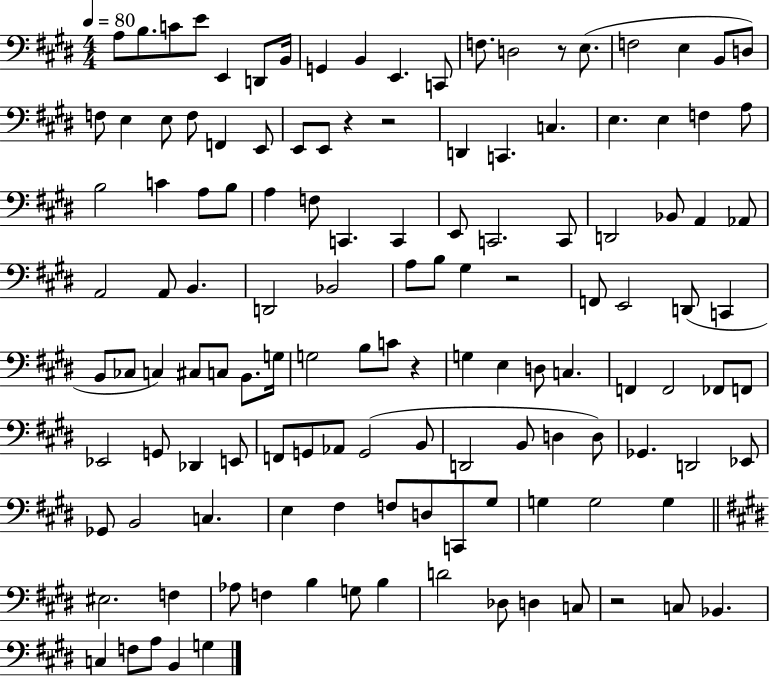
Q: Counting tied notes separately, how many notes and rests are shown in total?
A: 130